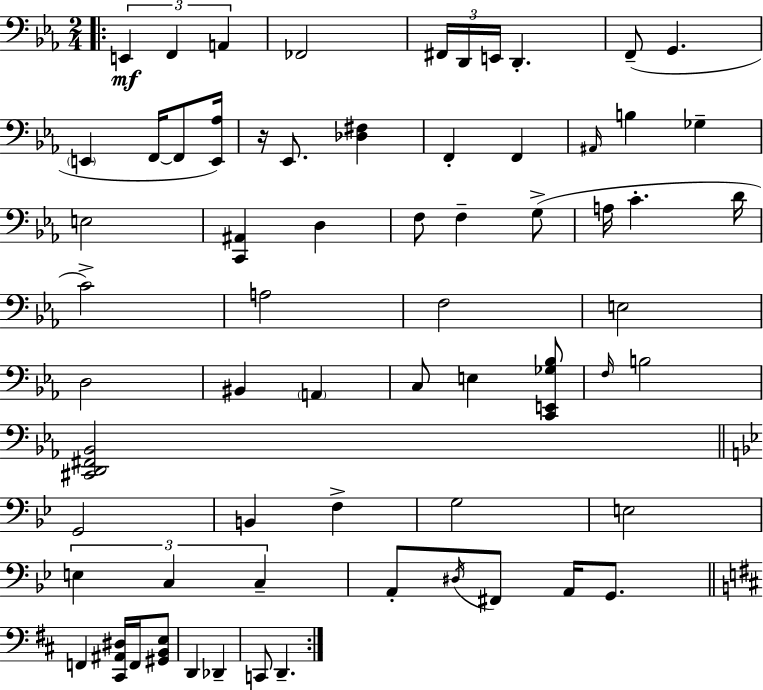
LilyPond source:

{
  \clef bass
  \numericTimeSignature
  \time 2/4
  \key ees \major
  \repeat volta 2 { \bar ".|:" \tuplet 3/2 { e,4\mf f,4 a,4 } | fes,2 | \tuplet 3/2 { fis,16 d,16 e,16 } d,4.-. | f,8--( g,4. | \break \parenthesize e,4 f,16~ f,8 <e, aes>16) | r16 ees,8. <des fis>4 | f,4-. f,4 | \grace { ais,16 } b4 ges4-- | \break e2 | <c, ais,>4 d4 | f8 f4-- g8->( | a16 c'4.-. d'16 | \break c'2->) | a2 | f2 | e2 | \break d2 | bis,4 \parenthesize a,4 | c8 e4 <c, e, ges bes>8 | \grace { f16 } b2 | \break <cis, d, fis, bes,>2 | \bar "||" \break \key bes \major g,2 | b,4 f4-> | g2 | e2 | \break \tuplet 3/2 { e4 c4 c4-- } | a,8-. \acciaccatura { dis16 } fis,8 a,16 g,8. | \bar "||" \break \key d \major f,4 <cis, ais, dis>16 f,16 <gis, b, e>8 | d,4 des,4-- | c,8 d,4.-- | }
}